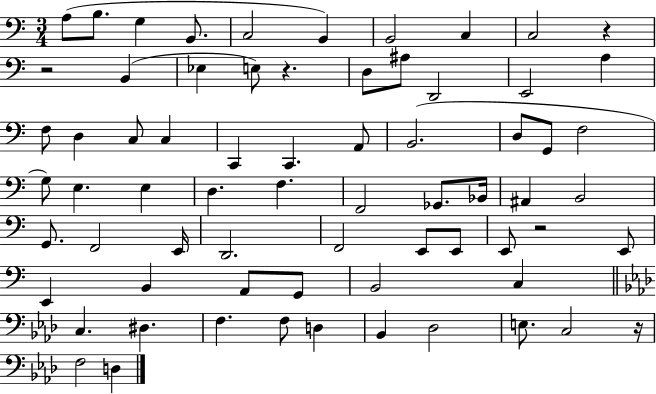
A3/e B3/e. G3/q B2/e. C3/h B2/q B2/h C3/q C3/h R/q R/h B2/q Eb3/q E3/e R/q. D3/e A#3/e D2/h E2/h A3/q F3/e D3/q C3/e C3/q C2/q C2/q. A2/e B2/h. D3/e G2/e F3/h G3/e E3/q. E3/q D3/q. F3/q. F2/h Gb2/e. Bb2/s A#2/q B2/h G2/e. F2/h E2/s D2/h. F2/h E2/e E2/e E2/e R/h E2/e E2/q B2/q A2/e G2/e B2/h C3/q C3/q. D#3/q. F3/q. F3/e D3/q Bb2/q Db3/h E3/e. C3/h R/s F3/h D3/q